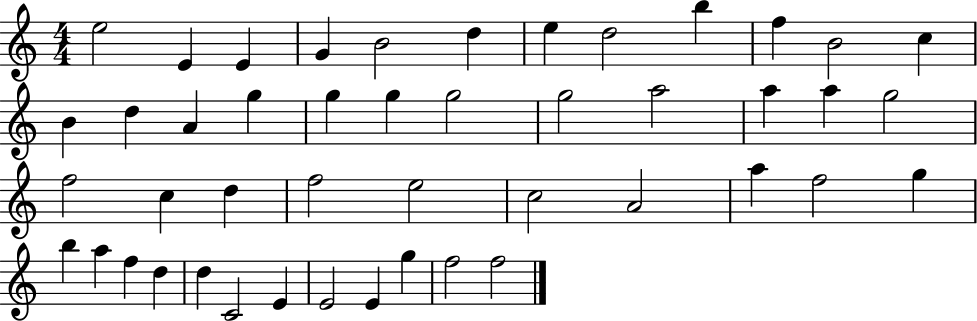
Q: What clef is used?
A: treble